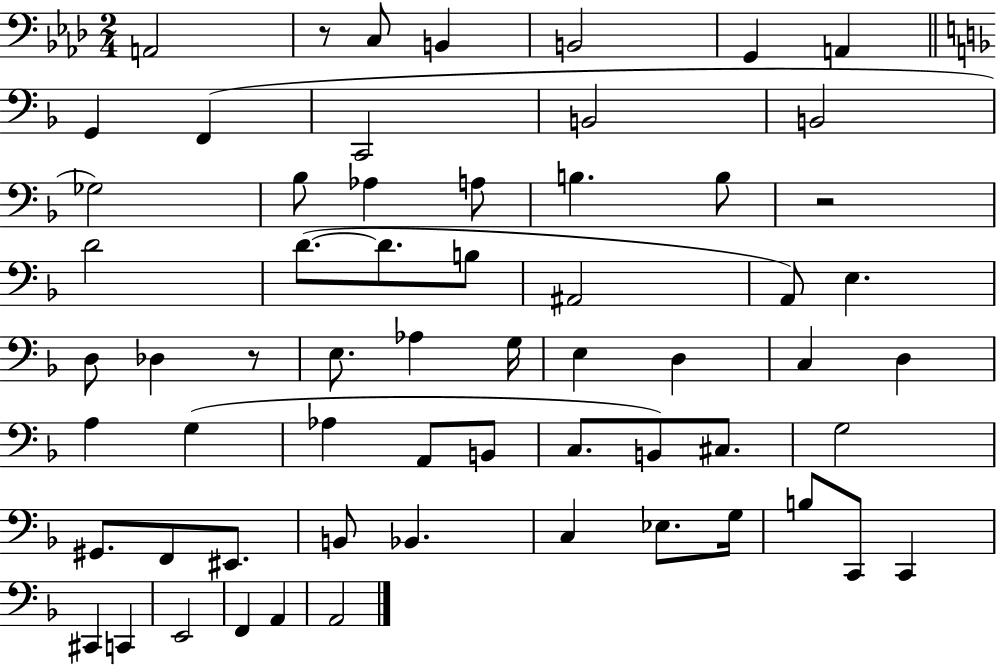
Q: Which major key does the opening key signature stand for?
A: Ab major